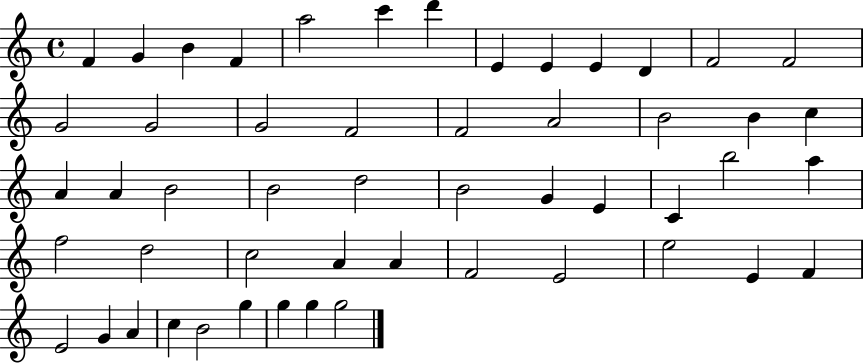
F4/q G4/q B4/q F4/q A5/h C6/q D6/q E4/q E4/q E4/q D4/q F4/h F4/h G4/h G4/h G4/h F4/h F4/h A4/h B4/h B4/q C5/q A4/q A4/q B4/h B4/h D5/h B4/h G4/q E4/q C4/q B5/h A5/q F5/h D5/h C5/h A4/q A4/q F4/h E4/h E5/h E4/q F4/q E4/h G4/q A4/q C5/q B4/h G5/q G5/q G5/q G5/h